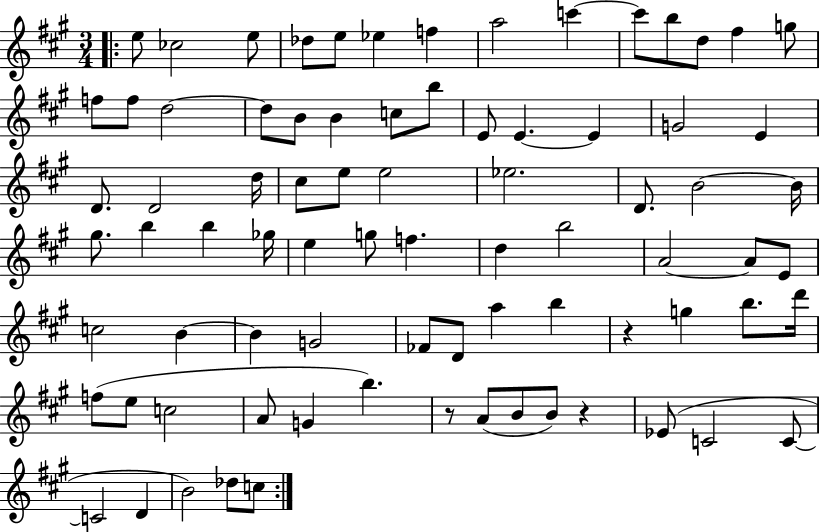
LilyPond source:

{
  \clef treble
  \numericTimeSignature
  \time 3/4
  \key a \major
  \repeat volta 2 { \bar ".|:" e''8 ces''2 e''8 | des''8 e''8 ees''4 f''4 | a''2 c'''4~ | c'''8 b''8 d''8 fis''4 g''8 | \break f''8 f''8 d''2~ | d''8 b'8 b'4 c''8 b''8 | e'8 e'4.~ e'4 | g'2 e'4 | \break d'8. d'2 d''16 | cis''8 e''8 e''2 | ees''2. | d'8. b'2~ b'16 | \break gis''8. b''4 b''4 ges''16 | e''4 g''8 f''4. | d''4 b''2 | a'2~ a'8 e'8 | \break c''2 b'4~ | b'4 g'2 | fes'8 d'8 a''4 b''4 | r4 g''4 b''8. d'''16 | \break f''8( e''8 c''2 | a'8 g'4 b''4.) | r8 a'8( b'8 b'8) r4 | ees'8( c'2 c'8~ | \break c'2 d'4 | b'2) des''8 c''8 | }
}